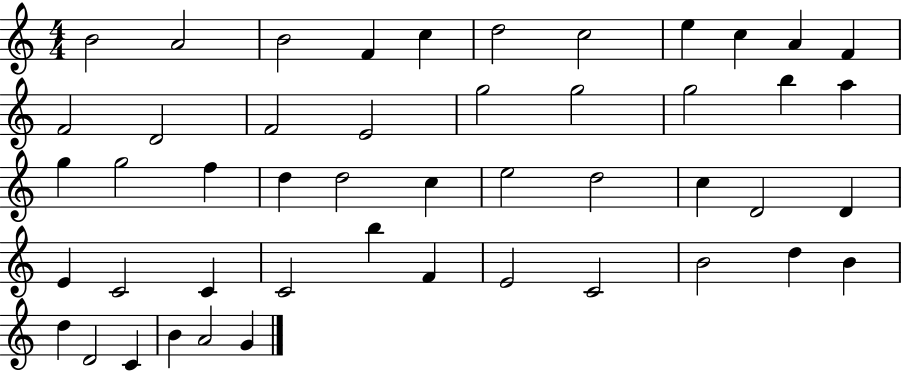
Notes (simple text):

B4/h A4/h B4/h F4/q C5/q D5/h C5/h E5/q C5/q A4/q F4/q F4/h D4/h F4/h E4/h G5/h G5/h G5/h B5/q A5/q G5/q G5/h F5/q D5/q D5/h C5/q E5/h D5/h C5/q D4/h D4/q E4/q C4/h C4/q C4/h B5/q F4/q E4/h C4/h B4/h D5/q B4/q D5/q D4/h C4/q B4/q A4/h G4/q